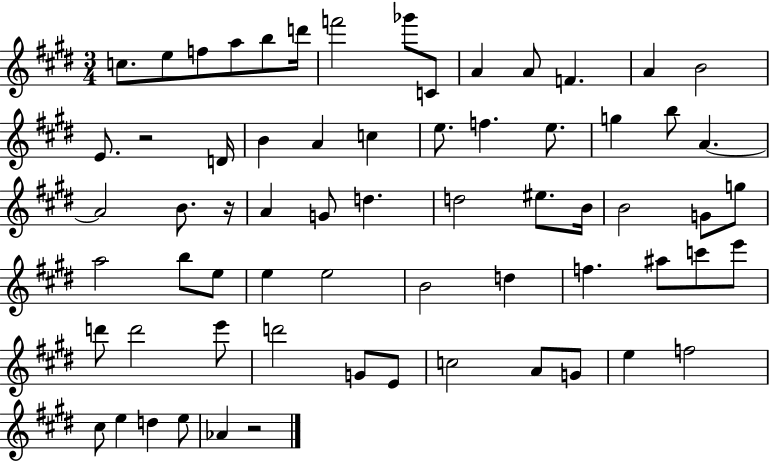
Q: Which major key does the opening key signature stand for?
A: E major